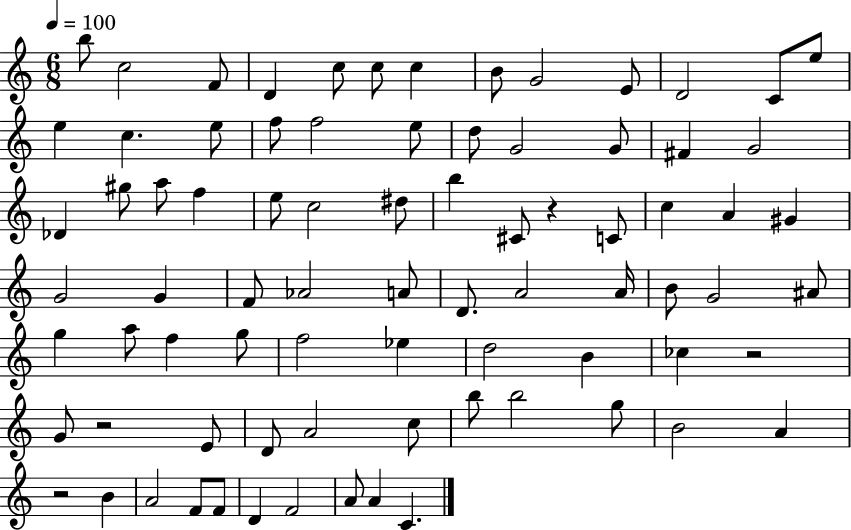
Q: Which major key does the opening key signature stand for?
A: C major